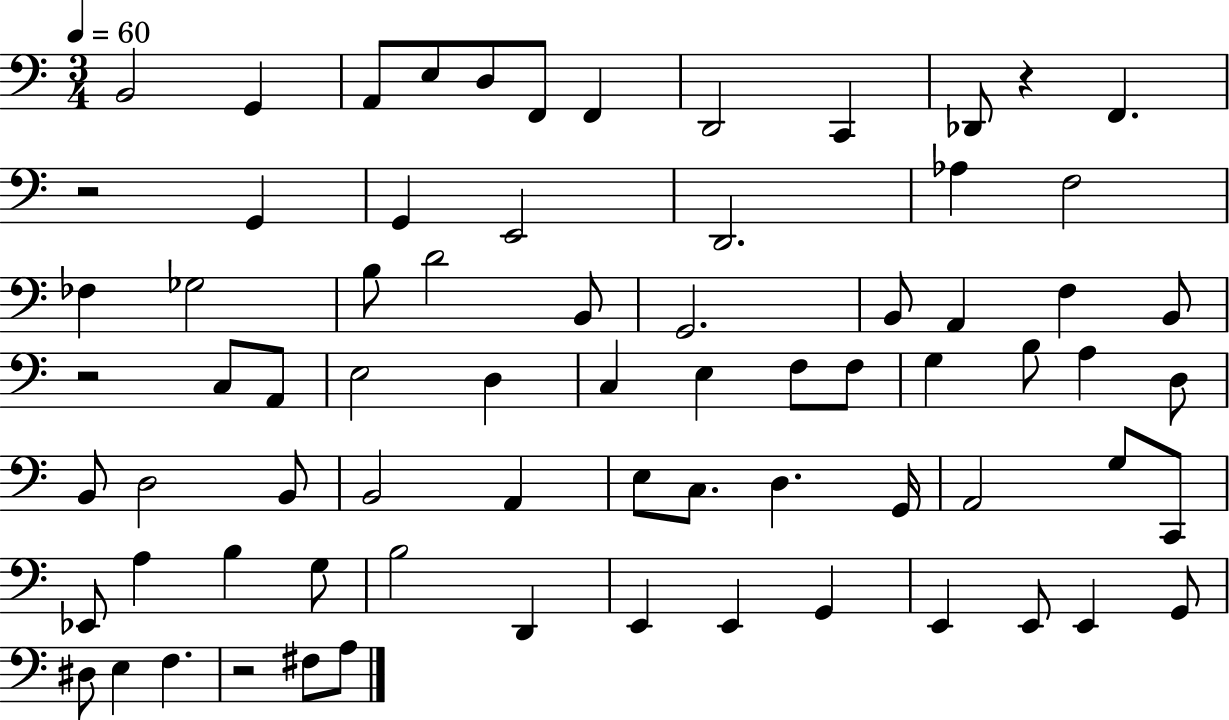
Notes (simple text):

B2/h G2/q A2/e E3/e D3/e F2/e F2/q D2/h C2/q Db2/e R/q F2/q. R/h G2/q G2/q E2/h D2/h. Ab3/q F3/h Fb3/q Gb3/h B3/e D4/h B2/e G2/h. B2/e A2/q F3/q B2/e R/h C3/e A2/e E3/h D3/q C3/q E3/q F3/e F3/e G3/q B3/e A3/q D3/e B2/e D3/h B2/e B2/h A2/q E3/e C3/e. D3/q. G2/s A2/h G3/e C2/e Eb2/e A3/q B3/q G3/e B3/h D2/q E2/q E2/q G2/q E2/q E2/e E2/q G2/e D#3/e E3/q F3/q. R/h F#3/e A3/e